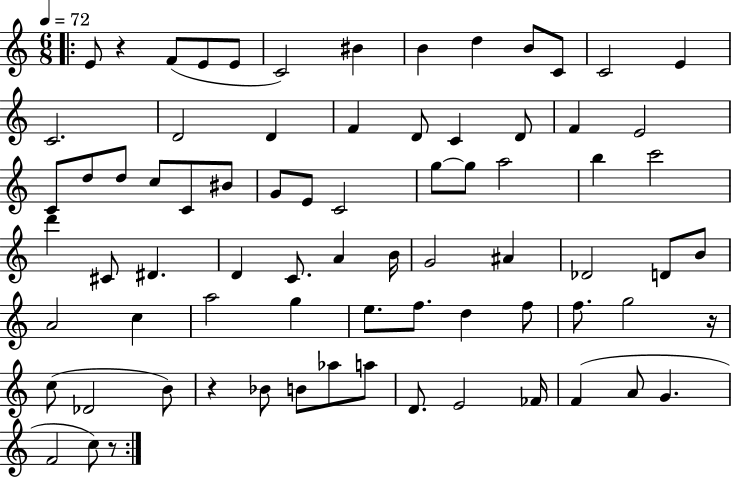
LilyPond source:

{
  \clef treble
  \numericTimeSignature
  \time 6/8
  \key c \major
  \tempo 4 = 72
  \repeat volta 2 { \bar ".|:" e'8 r4 f'8( e'8 e'8 | c'2) bis'4 | b'4 d''4 b'8 c'8 | c'2 e'4 | \break c'2. | d'2 d'4 | f'4 d'8 c'4 d'8 | f'4 e'2 | \break c'8 d''8 d''8 c''8 c'8 bis'8 | g'8 e'8 c'2 | g''8~ g''8 a''2 | b''4 c'''2 | \break d'''4 cis'8 dis'4. | d'4 c'8. a'4 b'16 | g'2 ais'4 | des'2 d'8 b'8 | \break a'2 c''4 | a''2 g''4 | e''8. f''8. d''4 f''8 | f''8. g''2 r16 | \break c''8( des'2 b'8) | r4 bes'8 b'8 aes''8 a''8 | d'8. e'2 fes'16 | f'4( a'8 g'4. | \break f'2 c''8) r8 | }
}